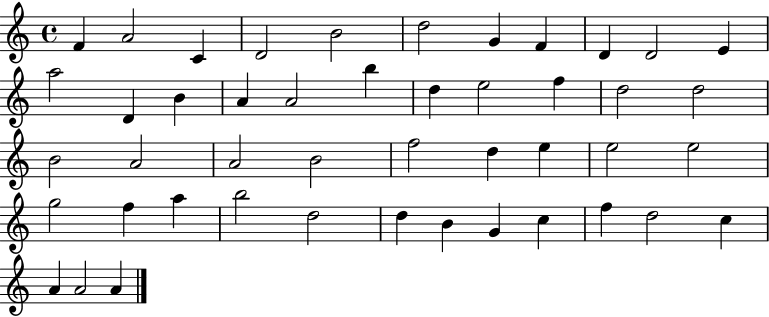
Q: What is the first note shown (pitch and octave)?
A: F4